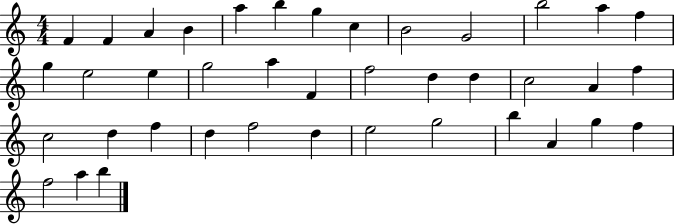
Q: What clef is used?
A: treble